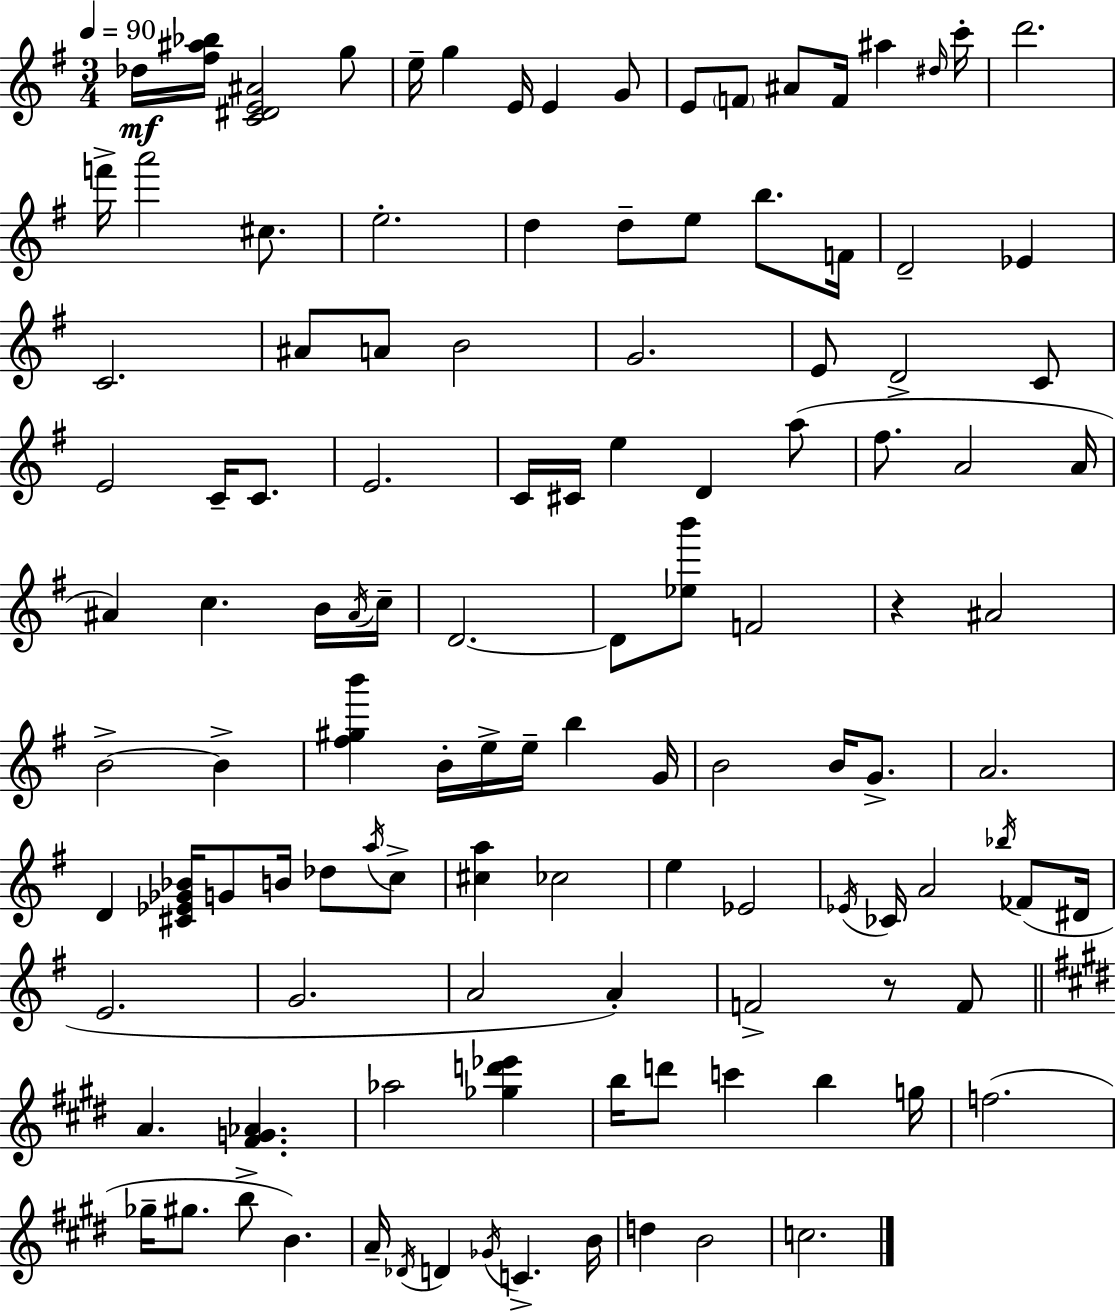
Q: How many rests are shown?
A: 2